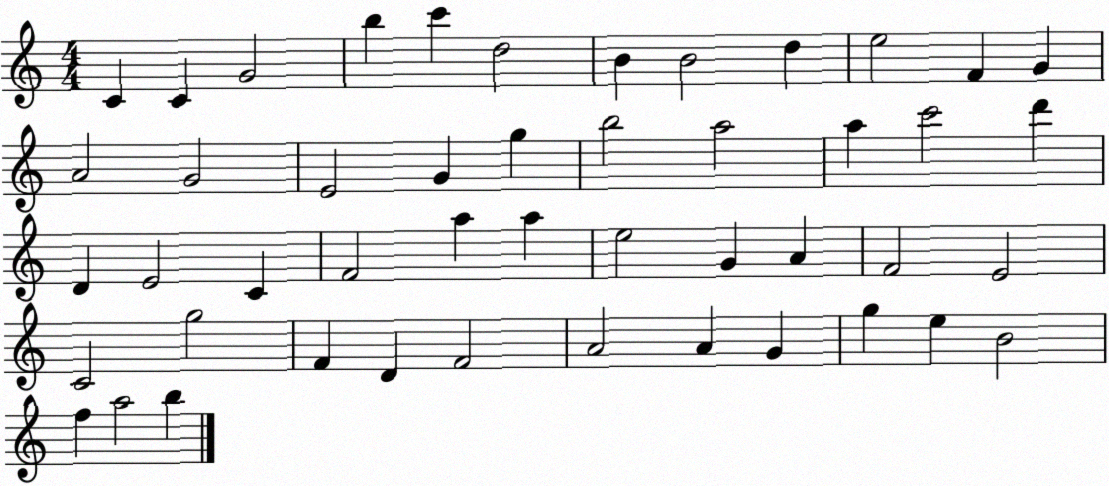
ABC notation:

X:1
T:
M:4/4
L:1/8
K:C
C2 C2 G4 | b2 c'2 d4 | B2 B4 d2 | e4 F2 G2 |
A4 G4 | E4 G2 g2 | b4 a4 | a2 c'4 d'2 |
D2 E4 C2 | F4 a2 a2 | e4 G2 A2 | F4 E4 |
C4 g4 | F2 D2 F4 | A4 A2 G2 | g2 e2 B4 |
f2 a4 b2 |]